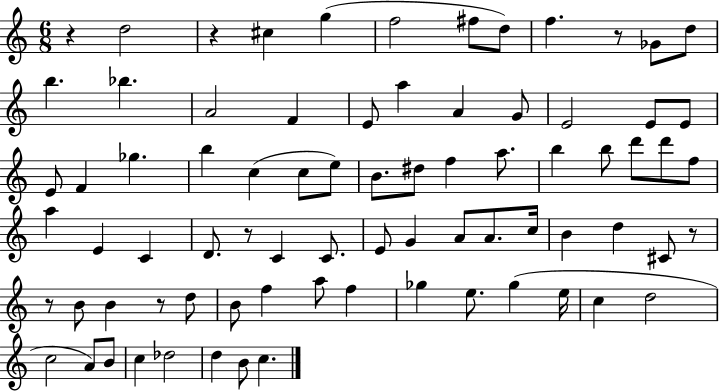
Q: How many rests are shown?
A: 7